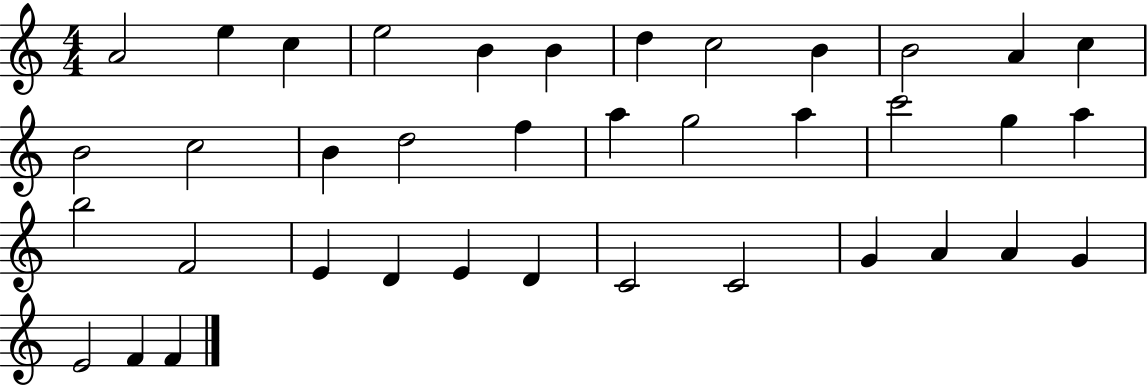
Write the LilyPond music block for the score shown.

{
  \clef treble
  \numericTimeSignature
  \time 4/4
  \key c \major
  a'2 e''4 c''4 | e''2 b'4 b'4 | d''4 c''2 b'4 | b'2 a'4 c''4 | \break b'2 c''2 | b'4 d''2 f''4 | a''4 g''2 a''4 | c'''2 g''4 a''4 | \break b''2 f'2 | e'4 d'4 e'4 d'4 | c'2 c'2 | g'4 a'4 a'4 g'4 | \break e'2 f'4 f'4 | \bar "|."
}